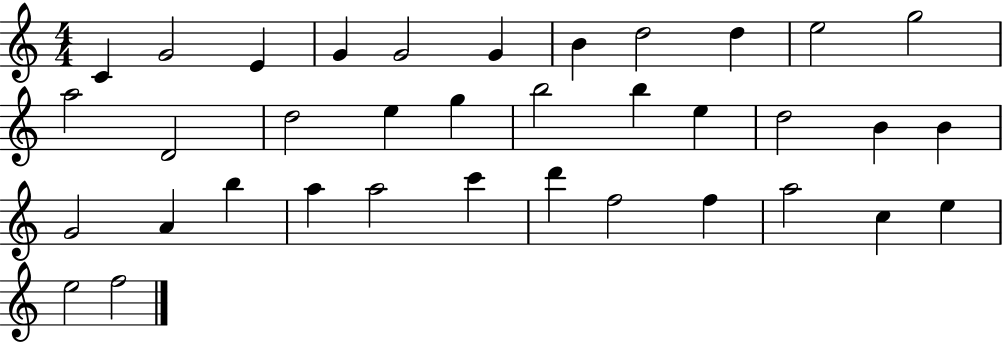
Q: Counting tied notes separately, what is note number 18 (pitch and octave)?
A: B5